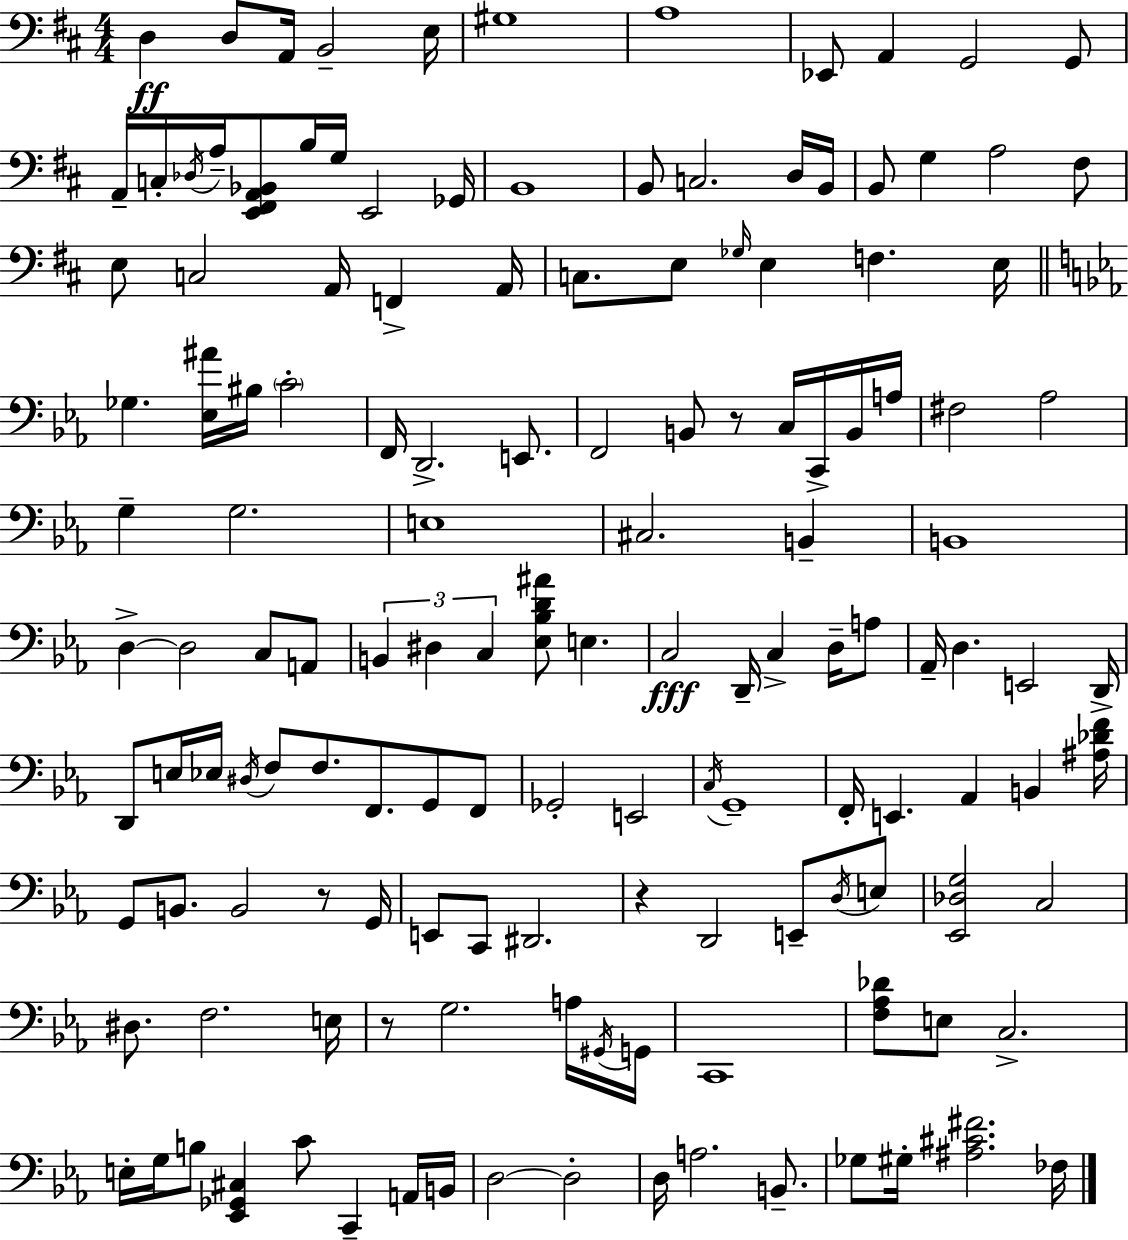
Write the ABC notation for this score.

X:1
T:
M:4/4
L:1/8
K:D clef=bass
!ff!D,2 D, A,,/2 !tenuto!B,,4 E,/2 | ^G,8 | A,8 | _E,, A,,2 G,,4 G,, |
!tenuto!A,,/2 .=C,/2 {/_D,/2} !tenuto!A,/2 [E,,F,,A,,_B,,] =B,/2 G,/2 E,,4 _G,,/2 | B,,8 | B,, =C,6 D,/2 B,,/2 | B,, G,2 A,4 F, |
E, =C,4 A,,/2 !accent!=F,,2 A,,/2 | =C,3/2 E, {_G,/2} E,2 =F,3 E,/2 ||
K:Eb clef=bass
_G,3 [E,^A]/2 ^B,/2 .C4 | F,,/2 !accent!D,,6 =E,,3/2 | F,,4 =B,, z C,/2 !accent!C,,/2 =B,,/2 =A,/2 | ^F,4 A,4 |
!tenuto!G,2 G,6 | =E,8 | ^C,6 !tenuto!=B,,2 | =B,,8 |
!accent!D,2- D,4 C, =A,, | (3=B,,2 ^D,2 C,2 [E,_B,=D^A] =E,3 | !fff!C,4 !tenuto!D,,/2 !accent!C,2 !tenuto!D,/2 =A, | !tenuto!A,,/2 D,3 =E,,4 !accent!D,,/2 |
D,, =E,/2 _E,/2 {/^D,/2} F, F,3/2 F,,3/2 G,, F,, | ._G,,4 =E,,4 | {/C,/2} !tenuto!G,,8 | .F,,/2 =E,,3 A,,2 =B,,2 [^A,_DF]/2 |
G,, =B,,3/2 =B,,4 z G,,/2 | =E,, C,, ^D,,6 | z2 D,,4 !tenuto!=E,, {/D,/2} =E, | [E,,_D,G,]4 C,4 |
^D,3/2 F,6 =E,/2 | z G,6 =A,/2 {/^G,,/2} =G,,/2 | C,,8 | [F,A,_D] =E, !accent!C,6 |
.=E,/2 G,/2 =B, [_E,,_G,,^C,]2 =C !tenuto!=C,,2 =A,,/2 =B,,/2 | D,4- .D,4 | D,/2 =A,6 !tenuto!=B,,3/2 | _G, .^G,/2 [^A,^C^F]6 _F,/2 |]